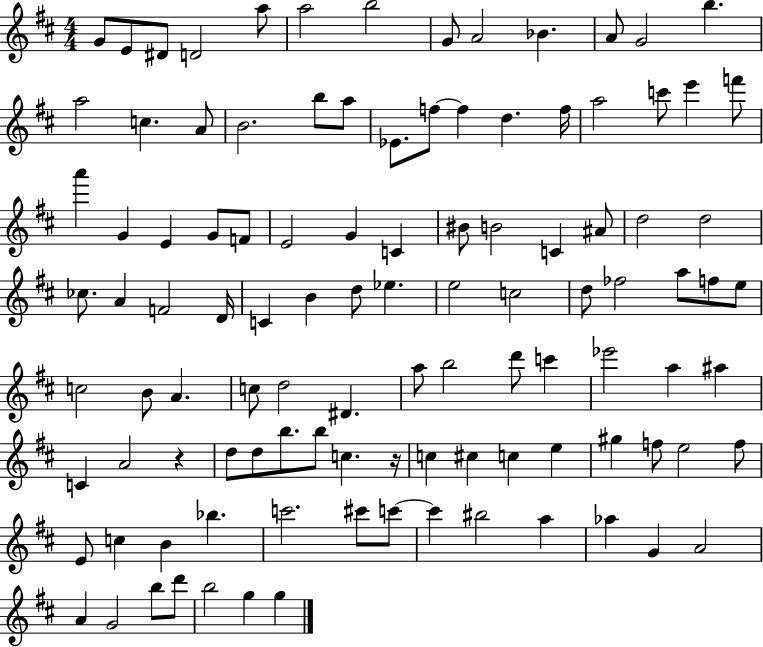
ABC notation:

X:1
T:
M:4/4
L:1/8
K:D
G E ^D =D4 a | a4 b4 | G A4 _B3 | A G4 b3 |
a4 =c3 A | B6 b a | _E3/2 =f- =f2 d3 =f/2 | a4 =c' e'2 =f' |
a'2 G2 E2 G =F | E4 G2 =C2 | ^B =B4 =C2 ^A | d4 d4 |
_c3/2 A2 =F4 D/2 | =C2 B2 d _e3 | e4 =c4 | d _f4 a =f e |
=c4 B A3 | =c d4 ^D3 | a b4 d' =c'2 | _e'4 a2 ^a2 |
=C2 A4 z2 | d d b3/2 b =c3 z/2 | =c2 ^c2 =c2 e2 | ^g2 =f e4 =f |
E =c2 B2 _b3 | =c'6 ^c' =c'- | =c'2 ^b4 a2 | _a2 G2 =A4 |
A2 G4 b d' | b4 g2 g2 |]